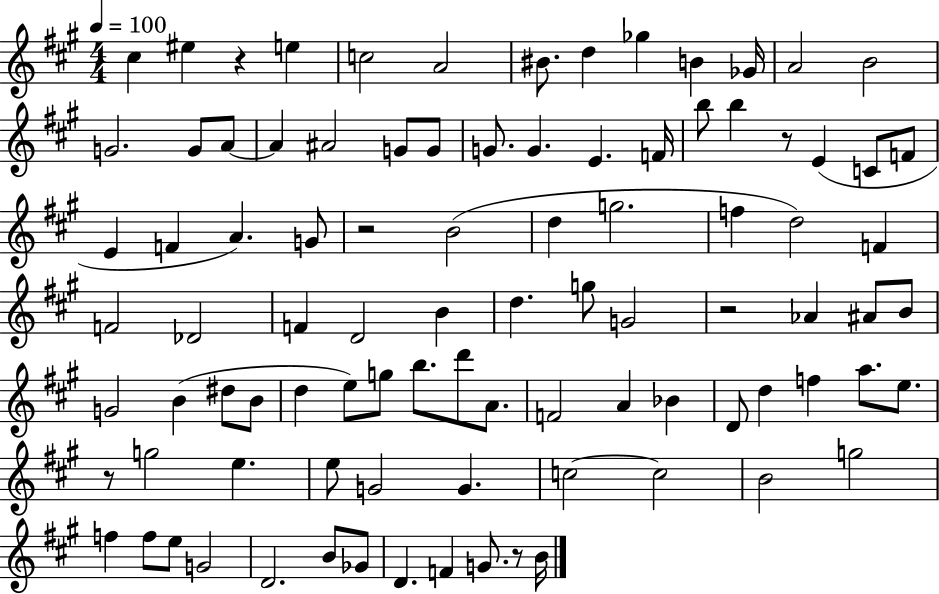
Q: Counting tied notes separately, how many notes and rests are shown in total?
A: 93